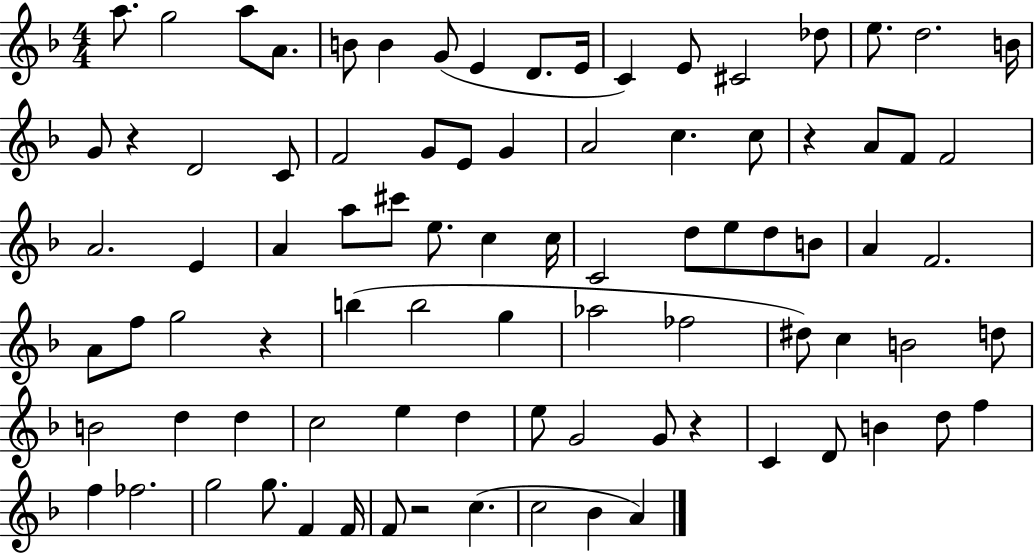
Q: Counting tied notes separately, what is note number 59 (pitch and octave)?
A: D5